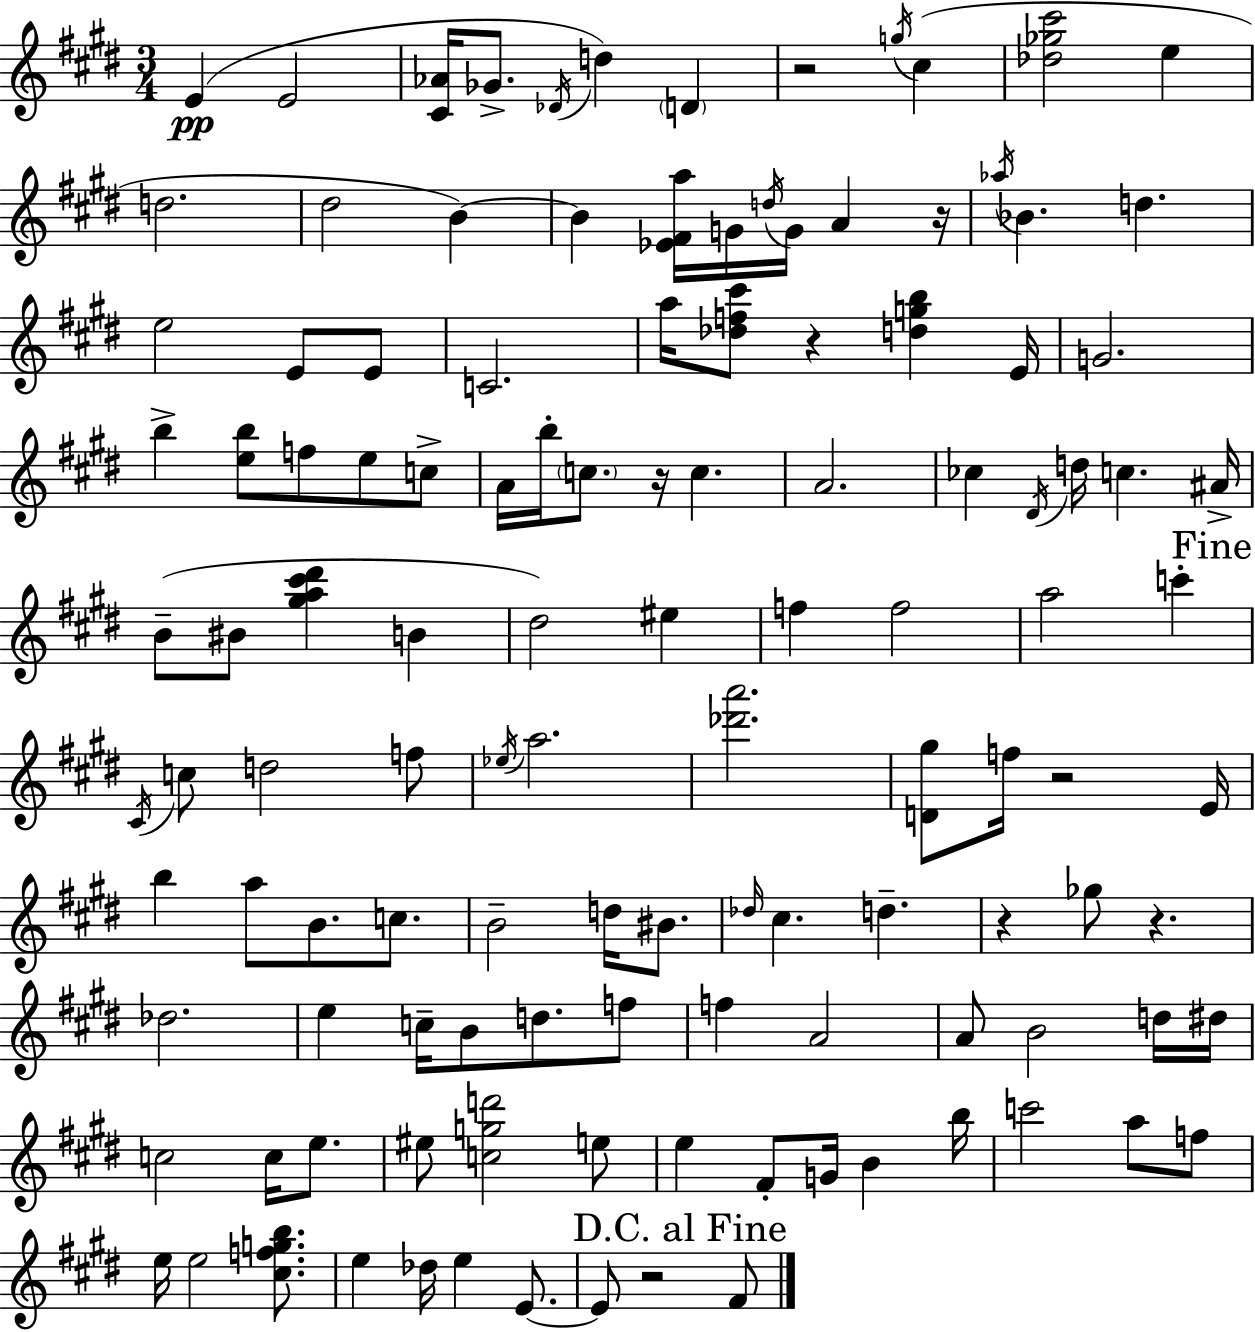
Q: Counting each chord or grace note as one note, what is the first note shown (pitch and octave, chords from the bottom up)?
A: E4